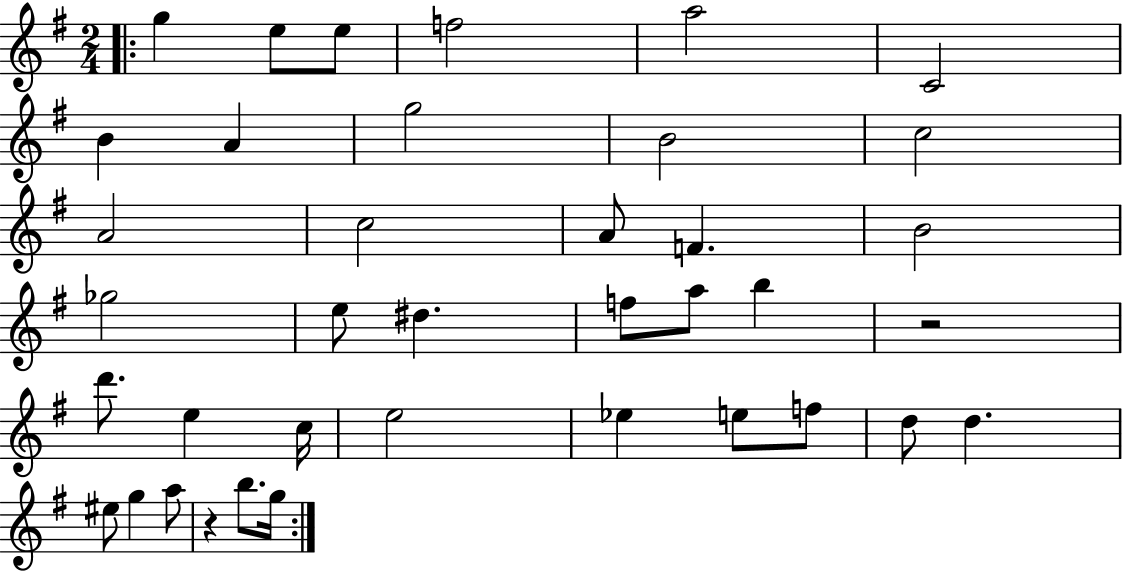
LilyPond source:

{
  \clef treble
  \numericTimeSignature
  \time 2/4
  \key g \major
  \repeat volta 2 { \bar ".|:" g''4 e''8 e''8 | f''2 | a''2 | c'2 | \break b'4 a'4 | g''2 | b'2 | c''2 | \break a'2 | c''2 | a'8 f'4. | b'2 | \break ges''2 | e''8 dis''4. | f''8 a''8 b''4 | r2 | \break d'''8. e''4 c''16 | e''2 | ees''4 e''8 f''8 | d''8 d''4. | \break eis''8 g''4 a''8 | r4 b''8. g''16 | }
}